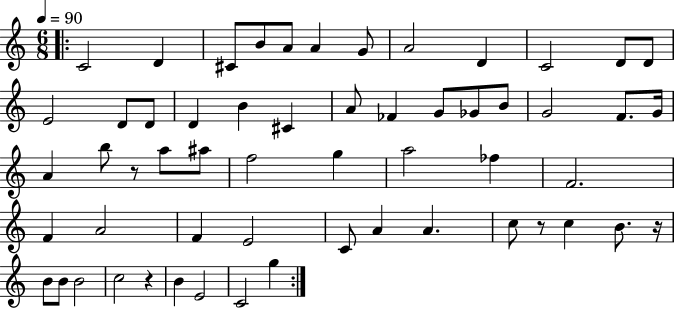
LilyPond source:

{
  \clef treble
  \numericTimeSignature
  \time 6/8
  \key c \major
  \tempo 4 = 90
  \repeat volta 2 { \bar ".|:" c'2 d'4 | cis'8 b'8 a'8 a'4 g'8 | a'2 d'4 | c'2 d'8 d'8 | \break e'2 d'8 d'8 | d'4 b'4 cis'4 | a'8 fes'4 g'8 ges'8 b'8 | g'2 f'8. g'16 | \break a'4 b''8 r8 a''8 ais''8 | f''2 g''4 | a''2 fes''4 | f'2. | \break f'4 a'2 | f'4 e'2 | c'8 a'4 a'4. | c''8 r8 c''4 b'8. r16 | \break b'8 b'8 b'2 | c''2 r4 | b'4 e'2 | c'2 g''4 | \break }
}